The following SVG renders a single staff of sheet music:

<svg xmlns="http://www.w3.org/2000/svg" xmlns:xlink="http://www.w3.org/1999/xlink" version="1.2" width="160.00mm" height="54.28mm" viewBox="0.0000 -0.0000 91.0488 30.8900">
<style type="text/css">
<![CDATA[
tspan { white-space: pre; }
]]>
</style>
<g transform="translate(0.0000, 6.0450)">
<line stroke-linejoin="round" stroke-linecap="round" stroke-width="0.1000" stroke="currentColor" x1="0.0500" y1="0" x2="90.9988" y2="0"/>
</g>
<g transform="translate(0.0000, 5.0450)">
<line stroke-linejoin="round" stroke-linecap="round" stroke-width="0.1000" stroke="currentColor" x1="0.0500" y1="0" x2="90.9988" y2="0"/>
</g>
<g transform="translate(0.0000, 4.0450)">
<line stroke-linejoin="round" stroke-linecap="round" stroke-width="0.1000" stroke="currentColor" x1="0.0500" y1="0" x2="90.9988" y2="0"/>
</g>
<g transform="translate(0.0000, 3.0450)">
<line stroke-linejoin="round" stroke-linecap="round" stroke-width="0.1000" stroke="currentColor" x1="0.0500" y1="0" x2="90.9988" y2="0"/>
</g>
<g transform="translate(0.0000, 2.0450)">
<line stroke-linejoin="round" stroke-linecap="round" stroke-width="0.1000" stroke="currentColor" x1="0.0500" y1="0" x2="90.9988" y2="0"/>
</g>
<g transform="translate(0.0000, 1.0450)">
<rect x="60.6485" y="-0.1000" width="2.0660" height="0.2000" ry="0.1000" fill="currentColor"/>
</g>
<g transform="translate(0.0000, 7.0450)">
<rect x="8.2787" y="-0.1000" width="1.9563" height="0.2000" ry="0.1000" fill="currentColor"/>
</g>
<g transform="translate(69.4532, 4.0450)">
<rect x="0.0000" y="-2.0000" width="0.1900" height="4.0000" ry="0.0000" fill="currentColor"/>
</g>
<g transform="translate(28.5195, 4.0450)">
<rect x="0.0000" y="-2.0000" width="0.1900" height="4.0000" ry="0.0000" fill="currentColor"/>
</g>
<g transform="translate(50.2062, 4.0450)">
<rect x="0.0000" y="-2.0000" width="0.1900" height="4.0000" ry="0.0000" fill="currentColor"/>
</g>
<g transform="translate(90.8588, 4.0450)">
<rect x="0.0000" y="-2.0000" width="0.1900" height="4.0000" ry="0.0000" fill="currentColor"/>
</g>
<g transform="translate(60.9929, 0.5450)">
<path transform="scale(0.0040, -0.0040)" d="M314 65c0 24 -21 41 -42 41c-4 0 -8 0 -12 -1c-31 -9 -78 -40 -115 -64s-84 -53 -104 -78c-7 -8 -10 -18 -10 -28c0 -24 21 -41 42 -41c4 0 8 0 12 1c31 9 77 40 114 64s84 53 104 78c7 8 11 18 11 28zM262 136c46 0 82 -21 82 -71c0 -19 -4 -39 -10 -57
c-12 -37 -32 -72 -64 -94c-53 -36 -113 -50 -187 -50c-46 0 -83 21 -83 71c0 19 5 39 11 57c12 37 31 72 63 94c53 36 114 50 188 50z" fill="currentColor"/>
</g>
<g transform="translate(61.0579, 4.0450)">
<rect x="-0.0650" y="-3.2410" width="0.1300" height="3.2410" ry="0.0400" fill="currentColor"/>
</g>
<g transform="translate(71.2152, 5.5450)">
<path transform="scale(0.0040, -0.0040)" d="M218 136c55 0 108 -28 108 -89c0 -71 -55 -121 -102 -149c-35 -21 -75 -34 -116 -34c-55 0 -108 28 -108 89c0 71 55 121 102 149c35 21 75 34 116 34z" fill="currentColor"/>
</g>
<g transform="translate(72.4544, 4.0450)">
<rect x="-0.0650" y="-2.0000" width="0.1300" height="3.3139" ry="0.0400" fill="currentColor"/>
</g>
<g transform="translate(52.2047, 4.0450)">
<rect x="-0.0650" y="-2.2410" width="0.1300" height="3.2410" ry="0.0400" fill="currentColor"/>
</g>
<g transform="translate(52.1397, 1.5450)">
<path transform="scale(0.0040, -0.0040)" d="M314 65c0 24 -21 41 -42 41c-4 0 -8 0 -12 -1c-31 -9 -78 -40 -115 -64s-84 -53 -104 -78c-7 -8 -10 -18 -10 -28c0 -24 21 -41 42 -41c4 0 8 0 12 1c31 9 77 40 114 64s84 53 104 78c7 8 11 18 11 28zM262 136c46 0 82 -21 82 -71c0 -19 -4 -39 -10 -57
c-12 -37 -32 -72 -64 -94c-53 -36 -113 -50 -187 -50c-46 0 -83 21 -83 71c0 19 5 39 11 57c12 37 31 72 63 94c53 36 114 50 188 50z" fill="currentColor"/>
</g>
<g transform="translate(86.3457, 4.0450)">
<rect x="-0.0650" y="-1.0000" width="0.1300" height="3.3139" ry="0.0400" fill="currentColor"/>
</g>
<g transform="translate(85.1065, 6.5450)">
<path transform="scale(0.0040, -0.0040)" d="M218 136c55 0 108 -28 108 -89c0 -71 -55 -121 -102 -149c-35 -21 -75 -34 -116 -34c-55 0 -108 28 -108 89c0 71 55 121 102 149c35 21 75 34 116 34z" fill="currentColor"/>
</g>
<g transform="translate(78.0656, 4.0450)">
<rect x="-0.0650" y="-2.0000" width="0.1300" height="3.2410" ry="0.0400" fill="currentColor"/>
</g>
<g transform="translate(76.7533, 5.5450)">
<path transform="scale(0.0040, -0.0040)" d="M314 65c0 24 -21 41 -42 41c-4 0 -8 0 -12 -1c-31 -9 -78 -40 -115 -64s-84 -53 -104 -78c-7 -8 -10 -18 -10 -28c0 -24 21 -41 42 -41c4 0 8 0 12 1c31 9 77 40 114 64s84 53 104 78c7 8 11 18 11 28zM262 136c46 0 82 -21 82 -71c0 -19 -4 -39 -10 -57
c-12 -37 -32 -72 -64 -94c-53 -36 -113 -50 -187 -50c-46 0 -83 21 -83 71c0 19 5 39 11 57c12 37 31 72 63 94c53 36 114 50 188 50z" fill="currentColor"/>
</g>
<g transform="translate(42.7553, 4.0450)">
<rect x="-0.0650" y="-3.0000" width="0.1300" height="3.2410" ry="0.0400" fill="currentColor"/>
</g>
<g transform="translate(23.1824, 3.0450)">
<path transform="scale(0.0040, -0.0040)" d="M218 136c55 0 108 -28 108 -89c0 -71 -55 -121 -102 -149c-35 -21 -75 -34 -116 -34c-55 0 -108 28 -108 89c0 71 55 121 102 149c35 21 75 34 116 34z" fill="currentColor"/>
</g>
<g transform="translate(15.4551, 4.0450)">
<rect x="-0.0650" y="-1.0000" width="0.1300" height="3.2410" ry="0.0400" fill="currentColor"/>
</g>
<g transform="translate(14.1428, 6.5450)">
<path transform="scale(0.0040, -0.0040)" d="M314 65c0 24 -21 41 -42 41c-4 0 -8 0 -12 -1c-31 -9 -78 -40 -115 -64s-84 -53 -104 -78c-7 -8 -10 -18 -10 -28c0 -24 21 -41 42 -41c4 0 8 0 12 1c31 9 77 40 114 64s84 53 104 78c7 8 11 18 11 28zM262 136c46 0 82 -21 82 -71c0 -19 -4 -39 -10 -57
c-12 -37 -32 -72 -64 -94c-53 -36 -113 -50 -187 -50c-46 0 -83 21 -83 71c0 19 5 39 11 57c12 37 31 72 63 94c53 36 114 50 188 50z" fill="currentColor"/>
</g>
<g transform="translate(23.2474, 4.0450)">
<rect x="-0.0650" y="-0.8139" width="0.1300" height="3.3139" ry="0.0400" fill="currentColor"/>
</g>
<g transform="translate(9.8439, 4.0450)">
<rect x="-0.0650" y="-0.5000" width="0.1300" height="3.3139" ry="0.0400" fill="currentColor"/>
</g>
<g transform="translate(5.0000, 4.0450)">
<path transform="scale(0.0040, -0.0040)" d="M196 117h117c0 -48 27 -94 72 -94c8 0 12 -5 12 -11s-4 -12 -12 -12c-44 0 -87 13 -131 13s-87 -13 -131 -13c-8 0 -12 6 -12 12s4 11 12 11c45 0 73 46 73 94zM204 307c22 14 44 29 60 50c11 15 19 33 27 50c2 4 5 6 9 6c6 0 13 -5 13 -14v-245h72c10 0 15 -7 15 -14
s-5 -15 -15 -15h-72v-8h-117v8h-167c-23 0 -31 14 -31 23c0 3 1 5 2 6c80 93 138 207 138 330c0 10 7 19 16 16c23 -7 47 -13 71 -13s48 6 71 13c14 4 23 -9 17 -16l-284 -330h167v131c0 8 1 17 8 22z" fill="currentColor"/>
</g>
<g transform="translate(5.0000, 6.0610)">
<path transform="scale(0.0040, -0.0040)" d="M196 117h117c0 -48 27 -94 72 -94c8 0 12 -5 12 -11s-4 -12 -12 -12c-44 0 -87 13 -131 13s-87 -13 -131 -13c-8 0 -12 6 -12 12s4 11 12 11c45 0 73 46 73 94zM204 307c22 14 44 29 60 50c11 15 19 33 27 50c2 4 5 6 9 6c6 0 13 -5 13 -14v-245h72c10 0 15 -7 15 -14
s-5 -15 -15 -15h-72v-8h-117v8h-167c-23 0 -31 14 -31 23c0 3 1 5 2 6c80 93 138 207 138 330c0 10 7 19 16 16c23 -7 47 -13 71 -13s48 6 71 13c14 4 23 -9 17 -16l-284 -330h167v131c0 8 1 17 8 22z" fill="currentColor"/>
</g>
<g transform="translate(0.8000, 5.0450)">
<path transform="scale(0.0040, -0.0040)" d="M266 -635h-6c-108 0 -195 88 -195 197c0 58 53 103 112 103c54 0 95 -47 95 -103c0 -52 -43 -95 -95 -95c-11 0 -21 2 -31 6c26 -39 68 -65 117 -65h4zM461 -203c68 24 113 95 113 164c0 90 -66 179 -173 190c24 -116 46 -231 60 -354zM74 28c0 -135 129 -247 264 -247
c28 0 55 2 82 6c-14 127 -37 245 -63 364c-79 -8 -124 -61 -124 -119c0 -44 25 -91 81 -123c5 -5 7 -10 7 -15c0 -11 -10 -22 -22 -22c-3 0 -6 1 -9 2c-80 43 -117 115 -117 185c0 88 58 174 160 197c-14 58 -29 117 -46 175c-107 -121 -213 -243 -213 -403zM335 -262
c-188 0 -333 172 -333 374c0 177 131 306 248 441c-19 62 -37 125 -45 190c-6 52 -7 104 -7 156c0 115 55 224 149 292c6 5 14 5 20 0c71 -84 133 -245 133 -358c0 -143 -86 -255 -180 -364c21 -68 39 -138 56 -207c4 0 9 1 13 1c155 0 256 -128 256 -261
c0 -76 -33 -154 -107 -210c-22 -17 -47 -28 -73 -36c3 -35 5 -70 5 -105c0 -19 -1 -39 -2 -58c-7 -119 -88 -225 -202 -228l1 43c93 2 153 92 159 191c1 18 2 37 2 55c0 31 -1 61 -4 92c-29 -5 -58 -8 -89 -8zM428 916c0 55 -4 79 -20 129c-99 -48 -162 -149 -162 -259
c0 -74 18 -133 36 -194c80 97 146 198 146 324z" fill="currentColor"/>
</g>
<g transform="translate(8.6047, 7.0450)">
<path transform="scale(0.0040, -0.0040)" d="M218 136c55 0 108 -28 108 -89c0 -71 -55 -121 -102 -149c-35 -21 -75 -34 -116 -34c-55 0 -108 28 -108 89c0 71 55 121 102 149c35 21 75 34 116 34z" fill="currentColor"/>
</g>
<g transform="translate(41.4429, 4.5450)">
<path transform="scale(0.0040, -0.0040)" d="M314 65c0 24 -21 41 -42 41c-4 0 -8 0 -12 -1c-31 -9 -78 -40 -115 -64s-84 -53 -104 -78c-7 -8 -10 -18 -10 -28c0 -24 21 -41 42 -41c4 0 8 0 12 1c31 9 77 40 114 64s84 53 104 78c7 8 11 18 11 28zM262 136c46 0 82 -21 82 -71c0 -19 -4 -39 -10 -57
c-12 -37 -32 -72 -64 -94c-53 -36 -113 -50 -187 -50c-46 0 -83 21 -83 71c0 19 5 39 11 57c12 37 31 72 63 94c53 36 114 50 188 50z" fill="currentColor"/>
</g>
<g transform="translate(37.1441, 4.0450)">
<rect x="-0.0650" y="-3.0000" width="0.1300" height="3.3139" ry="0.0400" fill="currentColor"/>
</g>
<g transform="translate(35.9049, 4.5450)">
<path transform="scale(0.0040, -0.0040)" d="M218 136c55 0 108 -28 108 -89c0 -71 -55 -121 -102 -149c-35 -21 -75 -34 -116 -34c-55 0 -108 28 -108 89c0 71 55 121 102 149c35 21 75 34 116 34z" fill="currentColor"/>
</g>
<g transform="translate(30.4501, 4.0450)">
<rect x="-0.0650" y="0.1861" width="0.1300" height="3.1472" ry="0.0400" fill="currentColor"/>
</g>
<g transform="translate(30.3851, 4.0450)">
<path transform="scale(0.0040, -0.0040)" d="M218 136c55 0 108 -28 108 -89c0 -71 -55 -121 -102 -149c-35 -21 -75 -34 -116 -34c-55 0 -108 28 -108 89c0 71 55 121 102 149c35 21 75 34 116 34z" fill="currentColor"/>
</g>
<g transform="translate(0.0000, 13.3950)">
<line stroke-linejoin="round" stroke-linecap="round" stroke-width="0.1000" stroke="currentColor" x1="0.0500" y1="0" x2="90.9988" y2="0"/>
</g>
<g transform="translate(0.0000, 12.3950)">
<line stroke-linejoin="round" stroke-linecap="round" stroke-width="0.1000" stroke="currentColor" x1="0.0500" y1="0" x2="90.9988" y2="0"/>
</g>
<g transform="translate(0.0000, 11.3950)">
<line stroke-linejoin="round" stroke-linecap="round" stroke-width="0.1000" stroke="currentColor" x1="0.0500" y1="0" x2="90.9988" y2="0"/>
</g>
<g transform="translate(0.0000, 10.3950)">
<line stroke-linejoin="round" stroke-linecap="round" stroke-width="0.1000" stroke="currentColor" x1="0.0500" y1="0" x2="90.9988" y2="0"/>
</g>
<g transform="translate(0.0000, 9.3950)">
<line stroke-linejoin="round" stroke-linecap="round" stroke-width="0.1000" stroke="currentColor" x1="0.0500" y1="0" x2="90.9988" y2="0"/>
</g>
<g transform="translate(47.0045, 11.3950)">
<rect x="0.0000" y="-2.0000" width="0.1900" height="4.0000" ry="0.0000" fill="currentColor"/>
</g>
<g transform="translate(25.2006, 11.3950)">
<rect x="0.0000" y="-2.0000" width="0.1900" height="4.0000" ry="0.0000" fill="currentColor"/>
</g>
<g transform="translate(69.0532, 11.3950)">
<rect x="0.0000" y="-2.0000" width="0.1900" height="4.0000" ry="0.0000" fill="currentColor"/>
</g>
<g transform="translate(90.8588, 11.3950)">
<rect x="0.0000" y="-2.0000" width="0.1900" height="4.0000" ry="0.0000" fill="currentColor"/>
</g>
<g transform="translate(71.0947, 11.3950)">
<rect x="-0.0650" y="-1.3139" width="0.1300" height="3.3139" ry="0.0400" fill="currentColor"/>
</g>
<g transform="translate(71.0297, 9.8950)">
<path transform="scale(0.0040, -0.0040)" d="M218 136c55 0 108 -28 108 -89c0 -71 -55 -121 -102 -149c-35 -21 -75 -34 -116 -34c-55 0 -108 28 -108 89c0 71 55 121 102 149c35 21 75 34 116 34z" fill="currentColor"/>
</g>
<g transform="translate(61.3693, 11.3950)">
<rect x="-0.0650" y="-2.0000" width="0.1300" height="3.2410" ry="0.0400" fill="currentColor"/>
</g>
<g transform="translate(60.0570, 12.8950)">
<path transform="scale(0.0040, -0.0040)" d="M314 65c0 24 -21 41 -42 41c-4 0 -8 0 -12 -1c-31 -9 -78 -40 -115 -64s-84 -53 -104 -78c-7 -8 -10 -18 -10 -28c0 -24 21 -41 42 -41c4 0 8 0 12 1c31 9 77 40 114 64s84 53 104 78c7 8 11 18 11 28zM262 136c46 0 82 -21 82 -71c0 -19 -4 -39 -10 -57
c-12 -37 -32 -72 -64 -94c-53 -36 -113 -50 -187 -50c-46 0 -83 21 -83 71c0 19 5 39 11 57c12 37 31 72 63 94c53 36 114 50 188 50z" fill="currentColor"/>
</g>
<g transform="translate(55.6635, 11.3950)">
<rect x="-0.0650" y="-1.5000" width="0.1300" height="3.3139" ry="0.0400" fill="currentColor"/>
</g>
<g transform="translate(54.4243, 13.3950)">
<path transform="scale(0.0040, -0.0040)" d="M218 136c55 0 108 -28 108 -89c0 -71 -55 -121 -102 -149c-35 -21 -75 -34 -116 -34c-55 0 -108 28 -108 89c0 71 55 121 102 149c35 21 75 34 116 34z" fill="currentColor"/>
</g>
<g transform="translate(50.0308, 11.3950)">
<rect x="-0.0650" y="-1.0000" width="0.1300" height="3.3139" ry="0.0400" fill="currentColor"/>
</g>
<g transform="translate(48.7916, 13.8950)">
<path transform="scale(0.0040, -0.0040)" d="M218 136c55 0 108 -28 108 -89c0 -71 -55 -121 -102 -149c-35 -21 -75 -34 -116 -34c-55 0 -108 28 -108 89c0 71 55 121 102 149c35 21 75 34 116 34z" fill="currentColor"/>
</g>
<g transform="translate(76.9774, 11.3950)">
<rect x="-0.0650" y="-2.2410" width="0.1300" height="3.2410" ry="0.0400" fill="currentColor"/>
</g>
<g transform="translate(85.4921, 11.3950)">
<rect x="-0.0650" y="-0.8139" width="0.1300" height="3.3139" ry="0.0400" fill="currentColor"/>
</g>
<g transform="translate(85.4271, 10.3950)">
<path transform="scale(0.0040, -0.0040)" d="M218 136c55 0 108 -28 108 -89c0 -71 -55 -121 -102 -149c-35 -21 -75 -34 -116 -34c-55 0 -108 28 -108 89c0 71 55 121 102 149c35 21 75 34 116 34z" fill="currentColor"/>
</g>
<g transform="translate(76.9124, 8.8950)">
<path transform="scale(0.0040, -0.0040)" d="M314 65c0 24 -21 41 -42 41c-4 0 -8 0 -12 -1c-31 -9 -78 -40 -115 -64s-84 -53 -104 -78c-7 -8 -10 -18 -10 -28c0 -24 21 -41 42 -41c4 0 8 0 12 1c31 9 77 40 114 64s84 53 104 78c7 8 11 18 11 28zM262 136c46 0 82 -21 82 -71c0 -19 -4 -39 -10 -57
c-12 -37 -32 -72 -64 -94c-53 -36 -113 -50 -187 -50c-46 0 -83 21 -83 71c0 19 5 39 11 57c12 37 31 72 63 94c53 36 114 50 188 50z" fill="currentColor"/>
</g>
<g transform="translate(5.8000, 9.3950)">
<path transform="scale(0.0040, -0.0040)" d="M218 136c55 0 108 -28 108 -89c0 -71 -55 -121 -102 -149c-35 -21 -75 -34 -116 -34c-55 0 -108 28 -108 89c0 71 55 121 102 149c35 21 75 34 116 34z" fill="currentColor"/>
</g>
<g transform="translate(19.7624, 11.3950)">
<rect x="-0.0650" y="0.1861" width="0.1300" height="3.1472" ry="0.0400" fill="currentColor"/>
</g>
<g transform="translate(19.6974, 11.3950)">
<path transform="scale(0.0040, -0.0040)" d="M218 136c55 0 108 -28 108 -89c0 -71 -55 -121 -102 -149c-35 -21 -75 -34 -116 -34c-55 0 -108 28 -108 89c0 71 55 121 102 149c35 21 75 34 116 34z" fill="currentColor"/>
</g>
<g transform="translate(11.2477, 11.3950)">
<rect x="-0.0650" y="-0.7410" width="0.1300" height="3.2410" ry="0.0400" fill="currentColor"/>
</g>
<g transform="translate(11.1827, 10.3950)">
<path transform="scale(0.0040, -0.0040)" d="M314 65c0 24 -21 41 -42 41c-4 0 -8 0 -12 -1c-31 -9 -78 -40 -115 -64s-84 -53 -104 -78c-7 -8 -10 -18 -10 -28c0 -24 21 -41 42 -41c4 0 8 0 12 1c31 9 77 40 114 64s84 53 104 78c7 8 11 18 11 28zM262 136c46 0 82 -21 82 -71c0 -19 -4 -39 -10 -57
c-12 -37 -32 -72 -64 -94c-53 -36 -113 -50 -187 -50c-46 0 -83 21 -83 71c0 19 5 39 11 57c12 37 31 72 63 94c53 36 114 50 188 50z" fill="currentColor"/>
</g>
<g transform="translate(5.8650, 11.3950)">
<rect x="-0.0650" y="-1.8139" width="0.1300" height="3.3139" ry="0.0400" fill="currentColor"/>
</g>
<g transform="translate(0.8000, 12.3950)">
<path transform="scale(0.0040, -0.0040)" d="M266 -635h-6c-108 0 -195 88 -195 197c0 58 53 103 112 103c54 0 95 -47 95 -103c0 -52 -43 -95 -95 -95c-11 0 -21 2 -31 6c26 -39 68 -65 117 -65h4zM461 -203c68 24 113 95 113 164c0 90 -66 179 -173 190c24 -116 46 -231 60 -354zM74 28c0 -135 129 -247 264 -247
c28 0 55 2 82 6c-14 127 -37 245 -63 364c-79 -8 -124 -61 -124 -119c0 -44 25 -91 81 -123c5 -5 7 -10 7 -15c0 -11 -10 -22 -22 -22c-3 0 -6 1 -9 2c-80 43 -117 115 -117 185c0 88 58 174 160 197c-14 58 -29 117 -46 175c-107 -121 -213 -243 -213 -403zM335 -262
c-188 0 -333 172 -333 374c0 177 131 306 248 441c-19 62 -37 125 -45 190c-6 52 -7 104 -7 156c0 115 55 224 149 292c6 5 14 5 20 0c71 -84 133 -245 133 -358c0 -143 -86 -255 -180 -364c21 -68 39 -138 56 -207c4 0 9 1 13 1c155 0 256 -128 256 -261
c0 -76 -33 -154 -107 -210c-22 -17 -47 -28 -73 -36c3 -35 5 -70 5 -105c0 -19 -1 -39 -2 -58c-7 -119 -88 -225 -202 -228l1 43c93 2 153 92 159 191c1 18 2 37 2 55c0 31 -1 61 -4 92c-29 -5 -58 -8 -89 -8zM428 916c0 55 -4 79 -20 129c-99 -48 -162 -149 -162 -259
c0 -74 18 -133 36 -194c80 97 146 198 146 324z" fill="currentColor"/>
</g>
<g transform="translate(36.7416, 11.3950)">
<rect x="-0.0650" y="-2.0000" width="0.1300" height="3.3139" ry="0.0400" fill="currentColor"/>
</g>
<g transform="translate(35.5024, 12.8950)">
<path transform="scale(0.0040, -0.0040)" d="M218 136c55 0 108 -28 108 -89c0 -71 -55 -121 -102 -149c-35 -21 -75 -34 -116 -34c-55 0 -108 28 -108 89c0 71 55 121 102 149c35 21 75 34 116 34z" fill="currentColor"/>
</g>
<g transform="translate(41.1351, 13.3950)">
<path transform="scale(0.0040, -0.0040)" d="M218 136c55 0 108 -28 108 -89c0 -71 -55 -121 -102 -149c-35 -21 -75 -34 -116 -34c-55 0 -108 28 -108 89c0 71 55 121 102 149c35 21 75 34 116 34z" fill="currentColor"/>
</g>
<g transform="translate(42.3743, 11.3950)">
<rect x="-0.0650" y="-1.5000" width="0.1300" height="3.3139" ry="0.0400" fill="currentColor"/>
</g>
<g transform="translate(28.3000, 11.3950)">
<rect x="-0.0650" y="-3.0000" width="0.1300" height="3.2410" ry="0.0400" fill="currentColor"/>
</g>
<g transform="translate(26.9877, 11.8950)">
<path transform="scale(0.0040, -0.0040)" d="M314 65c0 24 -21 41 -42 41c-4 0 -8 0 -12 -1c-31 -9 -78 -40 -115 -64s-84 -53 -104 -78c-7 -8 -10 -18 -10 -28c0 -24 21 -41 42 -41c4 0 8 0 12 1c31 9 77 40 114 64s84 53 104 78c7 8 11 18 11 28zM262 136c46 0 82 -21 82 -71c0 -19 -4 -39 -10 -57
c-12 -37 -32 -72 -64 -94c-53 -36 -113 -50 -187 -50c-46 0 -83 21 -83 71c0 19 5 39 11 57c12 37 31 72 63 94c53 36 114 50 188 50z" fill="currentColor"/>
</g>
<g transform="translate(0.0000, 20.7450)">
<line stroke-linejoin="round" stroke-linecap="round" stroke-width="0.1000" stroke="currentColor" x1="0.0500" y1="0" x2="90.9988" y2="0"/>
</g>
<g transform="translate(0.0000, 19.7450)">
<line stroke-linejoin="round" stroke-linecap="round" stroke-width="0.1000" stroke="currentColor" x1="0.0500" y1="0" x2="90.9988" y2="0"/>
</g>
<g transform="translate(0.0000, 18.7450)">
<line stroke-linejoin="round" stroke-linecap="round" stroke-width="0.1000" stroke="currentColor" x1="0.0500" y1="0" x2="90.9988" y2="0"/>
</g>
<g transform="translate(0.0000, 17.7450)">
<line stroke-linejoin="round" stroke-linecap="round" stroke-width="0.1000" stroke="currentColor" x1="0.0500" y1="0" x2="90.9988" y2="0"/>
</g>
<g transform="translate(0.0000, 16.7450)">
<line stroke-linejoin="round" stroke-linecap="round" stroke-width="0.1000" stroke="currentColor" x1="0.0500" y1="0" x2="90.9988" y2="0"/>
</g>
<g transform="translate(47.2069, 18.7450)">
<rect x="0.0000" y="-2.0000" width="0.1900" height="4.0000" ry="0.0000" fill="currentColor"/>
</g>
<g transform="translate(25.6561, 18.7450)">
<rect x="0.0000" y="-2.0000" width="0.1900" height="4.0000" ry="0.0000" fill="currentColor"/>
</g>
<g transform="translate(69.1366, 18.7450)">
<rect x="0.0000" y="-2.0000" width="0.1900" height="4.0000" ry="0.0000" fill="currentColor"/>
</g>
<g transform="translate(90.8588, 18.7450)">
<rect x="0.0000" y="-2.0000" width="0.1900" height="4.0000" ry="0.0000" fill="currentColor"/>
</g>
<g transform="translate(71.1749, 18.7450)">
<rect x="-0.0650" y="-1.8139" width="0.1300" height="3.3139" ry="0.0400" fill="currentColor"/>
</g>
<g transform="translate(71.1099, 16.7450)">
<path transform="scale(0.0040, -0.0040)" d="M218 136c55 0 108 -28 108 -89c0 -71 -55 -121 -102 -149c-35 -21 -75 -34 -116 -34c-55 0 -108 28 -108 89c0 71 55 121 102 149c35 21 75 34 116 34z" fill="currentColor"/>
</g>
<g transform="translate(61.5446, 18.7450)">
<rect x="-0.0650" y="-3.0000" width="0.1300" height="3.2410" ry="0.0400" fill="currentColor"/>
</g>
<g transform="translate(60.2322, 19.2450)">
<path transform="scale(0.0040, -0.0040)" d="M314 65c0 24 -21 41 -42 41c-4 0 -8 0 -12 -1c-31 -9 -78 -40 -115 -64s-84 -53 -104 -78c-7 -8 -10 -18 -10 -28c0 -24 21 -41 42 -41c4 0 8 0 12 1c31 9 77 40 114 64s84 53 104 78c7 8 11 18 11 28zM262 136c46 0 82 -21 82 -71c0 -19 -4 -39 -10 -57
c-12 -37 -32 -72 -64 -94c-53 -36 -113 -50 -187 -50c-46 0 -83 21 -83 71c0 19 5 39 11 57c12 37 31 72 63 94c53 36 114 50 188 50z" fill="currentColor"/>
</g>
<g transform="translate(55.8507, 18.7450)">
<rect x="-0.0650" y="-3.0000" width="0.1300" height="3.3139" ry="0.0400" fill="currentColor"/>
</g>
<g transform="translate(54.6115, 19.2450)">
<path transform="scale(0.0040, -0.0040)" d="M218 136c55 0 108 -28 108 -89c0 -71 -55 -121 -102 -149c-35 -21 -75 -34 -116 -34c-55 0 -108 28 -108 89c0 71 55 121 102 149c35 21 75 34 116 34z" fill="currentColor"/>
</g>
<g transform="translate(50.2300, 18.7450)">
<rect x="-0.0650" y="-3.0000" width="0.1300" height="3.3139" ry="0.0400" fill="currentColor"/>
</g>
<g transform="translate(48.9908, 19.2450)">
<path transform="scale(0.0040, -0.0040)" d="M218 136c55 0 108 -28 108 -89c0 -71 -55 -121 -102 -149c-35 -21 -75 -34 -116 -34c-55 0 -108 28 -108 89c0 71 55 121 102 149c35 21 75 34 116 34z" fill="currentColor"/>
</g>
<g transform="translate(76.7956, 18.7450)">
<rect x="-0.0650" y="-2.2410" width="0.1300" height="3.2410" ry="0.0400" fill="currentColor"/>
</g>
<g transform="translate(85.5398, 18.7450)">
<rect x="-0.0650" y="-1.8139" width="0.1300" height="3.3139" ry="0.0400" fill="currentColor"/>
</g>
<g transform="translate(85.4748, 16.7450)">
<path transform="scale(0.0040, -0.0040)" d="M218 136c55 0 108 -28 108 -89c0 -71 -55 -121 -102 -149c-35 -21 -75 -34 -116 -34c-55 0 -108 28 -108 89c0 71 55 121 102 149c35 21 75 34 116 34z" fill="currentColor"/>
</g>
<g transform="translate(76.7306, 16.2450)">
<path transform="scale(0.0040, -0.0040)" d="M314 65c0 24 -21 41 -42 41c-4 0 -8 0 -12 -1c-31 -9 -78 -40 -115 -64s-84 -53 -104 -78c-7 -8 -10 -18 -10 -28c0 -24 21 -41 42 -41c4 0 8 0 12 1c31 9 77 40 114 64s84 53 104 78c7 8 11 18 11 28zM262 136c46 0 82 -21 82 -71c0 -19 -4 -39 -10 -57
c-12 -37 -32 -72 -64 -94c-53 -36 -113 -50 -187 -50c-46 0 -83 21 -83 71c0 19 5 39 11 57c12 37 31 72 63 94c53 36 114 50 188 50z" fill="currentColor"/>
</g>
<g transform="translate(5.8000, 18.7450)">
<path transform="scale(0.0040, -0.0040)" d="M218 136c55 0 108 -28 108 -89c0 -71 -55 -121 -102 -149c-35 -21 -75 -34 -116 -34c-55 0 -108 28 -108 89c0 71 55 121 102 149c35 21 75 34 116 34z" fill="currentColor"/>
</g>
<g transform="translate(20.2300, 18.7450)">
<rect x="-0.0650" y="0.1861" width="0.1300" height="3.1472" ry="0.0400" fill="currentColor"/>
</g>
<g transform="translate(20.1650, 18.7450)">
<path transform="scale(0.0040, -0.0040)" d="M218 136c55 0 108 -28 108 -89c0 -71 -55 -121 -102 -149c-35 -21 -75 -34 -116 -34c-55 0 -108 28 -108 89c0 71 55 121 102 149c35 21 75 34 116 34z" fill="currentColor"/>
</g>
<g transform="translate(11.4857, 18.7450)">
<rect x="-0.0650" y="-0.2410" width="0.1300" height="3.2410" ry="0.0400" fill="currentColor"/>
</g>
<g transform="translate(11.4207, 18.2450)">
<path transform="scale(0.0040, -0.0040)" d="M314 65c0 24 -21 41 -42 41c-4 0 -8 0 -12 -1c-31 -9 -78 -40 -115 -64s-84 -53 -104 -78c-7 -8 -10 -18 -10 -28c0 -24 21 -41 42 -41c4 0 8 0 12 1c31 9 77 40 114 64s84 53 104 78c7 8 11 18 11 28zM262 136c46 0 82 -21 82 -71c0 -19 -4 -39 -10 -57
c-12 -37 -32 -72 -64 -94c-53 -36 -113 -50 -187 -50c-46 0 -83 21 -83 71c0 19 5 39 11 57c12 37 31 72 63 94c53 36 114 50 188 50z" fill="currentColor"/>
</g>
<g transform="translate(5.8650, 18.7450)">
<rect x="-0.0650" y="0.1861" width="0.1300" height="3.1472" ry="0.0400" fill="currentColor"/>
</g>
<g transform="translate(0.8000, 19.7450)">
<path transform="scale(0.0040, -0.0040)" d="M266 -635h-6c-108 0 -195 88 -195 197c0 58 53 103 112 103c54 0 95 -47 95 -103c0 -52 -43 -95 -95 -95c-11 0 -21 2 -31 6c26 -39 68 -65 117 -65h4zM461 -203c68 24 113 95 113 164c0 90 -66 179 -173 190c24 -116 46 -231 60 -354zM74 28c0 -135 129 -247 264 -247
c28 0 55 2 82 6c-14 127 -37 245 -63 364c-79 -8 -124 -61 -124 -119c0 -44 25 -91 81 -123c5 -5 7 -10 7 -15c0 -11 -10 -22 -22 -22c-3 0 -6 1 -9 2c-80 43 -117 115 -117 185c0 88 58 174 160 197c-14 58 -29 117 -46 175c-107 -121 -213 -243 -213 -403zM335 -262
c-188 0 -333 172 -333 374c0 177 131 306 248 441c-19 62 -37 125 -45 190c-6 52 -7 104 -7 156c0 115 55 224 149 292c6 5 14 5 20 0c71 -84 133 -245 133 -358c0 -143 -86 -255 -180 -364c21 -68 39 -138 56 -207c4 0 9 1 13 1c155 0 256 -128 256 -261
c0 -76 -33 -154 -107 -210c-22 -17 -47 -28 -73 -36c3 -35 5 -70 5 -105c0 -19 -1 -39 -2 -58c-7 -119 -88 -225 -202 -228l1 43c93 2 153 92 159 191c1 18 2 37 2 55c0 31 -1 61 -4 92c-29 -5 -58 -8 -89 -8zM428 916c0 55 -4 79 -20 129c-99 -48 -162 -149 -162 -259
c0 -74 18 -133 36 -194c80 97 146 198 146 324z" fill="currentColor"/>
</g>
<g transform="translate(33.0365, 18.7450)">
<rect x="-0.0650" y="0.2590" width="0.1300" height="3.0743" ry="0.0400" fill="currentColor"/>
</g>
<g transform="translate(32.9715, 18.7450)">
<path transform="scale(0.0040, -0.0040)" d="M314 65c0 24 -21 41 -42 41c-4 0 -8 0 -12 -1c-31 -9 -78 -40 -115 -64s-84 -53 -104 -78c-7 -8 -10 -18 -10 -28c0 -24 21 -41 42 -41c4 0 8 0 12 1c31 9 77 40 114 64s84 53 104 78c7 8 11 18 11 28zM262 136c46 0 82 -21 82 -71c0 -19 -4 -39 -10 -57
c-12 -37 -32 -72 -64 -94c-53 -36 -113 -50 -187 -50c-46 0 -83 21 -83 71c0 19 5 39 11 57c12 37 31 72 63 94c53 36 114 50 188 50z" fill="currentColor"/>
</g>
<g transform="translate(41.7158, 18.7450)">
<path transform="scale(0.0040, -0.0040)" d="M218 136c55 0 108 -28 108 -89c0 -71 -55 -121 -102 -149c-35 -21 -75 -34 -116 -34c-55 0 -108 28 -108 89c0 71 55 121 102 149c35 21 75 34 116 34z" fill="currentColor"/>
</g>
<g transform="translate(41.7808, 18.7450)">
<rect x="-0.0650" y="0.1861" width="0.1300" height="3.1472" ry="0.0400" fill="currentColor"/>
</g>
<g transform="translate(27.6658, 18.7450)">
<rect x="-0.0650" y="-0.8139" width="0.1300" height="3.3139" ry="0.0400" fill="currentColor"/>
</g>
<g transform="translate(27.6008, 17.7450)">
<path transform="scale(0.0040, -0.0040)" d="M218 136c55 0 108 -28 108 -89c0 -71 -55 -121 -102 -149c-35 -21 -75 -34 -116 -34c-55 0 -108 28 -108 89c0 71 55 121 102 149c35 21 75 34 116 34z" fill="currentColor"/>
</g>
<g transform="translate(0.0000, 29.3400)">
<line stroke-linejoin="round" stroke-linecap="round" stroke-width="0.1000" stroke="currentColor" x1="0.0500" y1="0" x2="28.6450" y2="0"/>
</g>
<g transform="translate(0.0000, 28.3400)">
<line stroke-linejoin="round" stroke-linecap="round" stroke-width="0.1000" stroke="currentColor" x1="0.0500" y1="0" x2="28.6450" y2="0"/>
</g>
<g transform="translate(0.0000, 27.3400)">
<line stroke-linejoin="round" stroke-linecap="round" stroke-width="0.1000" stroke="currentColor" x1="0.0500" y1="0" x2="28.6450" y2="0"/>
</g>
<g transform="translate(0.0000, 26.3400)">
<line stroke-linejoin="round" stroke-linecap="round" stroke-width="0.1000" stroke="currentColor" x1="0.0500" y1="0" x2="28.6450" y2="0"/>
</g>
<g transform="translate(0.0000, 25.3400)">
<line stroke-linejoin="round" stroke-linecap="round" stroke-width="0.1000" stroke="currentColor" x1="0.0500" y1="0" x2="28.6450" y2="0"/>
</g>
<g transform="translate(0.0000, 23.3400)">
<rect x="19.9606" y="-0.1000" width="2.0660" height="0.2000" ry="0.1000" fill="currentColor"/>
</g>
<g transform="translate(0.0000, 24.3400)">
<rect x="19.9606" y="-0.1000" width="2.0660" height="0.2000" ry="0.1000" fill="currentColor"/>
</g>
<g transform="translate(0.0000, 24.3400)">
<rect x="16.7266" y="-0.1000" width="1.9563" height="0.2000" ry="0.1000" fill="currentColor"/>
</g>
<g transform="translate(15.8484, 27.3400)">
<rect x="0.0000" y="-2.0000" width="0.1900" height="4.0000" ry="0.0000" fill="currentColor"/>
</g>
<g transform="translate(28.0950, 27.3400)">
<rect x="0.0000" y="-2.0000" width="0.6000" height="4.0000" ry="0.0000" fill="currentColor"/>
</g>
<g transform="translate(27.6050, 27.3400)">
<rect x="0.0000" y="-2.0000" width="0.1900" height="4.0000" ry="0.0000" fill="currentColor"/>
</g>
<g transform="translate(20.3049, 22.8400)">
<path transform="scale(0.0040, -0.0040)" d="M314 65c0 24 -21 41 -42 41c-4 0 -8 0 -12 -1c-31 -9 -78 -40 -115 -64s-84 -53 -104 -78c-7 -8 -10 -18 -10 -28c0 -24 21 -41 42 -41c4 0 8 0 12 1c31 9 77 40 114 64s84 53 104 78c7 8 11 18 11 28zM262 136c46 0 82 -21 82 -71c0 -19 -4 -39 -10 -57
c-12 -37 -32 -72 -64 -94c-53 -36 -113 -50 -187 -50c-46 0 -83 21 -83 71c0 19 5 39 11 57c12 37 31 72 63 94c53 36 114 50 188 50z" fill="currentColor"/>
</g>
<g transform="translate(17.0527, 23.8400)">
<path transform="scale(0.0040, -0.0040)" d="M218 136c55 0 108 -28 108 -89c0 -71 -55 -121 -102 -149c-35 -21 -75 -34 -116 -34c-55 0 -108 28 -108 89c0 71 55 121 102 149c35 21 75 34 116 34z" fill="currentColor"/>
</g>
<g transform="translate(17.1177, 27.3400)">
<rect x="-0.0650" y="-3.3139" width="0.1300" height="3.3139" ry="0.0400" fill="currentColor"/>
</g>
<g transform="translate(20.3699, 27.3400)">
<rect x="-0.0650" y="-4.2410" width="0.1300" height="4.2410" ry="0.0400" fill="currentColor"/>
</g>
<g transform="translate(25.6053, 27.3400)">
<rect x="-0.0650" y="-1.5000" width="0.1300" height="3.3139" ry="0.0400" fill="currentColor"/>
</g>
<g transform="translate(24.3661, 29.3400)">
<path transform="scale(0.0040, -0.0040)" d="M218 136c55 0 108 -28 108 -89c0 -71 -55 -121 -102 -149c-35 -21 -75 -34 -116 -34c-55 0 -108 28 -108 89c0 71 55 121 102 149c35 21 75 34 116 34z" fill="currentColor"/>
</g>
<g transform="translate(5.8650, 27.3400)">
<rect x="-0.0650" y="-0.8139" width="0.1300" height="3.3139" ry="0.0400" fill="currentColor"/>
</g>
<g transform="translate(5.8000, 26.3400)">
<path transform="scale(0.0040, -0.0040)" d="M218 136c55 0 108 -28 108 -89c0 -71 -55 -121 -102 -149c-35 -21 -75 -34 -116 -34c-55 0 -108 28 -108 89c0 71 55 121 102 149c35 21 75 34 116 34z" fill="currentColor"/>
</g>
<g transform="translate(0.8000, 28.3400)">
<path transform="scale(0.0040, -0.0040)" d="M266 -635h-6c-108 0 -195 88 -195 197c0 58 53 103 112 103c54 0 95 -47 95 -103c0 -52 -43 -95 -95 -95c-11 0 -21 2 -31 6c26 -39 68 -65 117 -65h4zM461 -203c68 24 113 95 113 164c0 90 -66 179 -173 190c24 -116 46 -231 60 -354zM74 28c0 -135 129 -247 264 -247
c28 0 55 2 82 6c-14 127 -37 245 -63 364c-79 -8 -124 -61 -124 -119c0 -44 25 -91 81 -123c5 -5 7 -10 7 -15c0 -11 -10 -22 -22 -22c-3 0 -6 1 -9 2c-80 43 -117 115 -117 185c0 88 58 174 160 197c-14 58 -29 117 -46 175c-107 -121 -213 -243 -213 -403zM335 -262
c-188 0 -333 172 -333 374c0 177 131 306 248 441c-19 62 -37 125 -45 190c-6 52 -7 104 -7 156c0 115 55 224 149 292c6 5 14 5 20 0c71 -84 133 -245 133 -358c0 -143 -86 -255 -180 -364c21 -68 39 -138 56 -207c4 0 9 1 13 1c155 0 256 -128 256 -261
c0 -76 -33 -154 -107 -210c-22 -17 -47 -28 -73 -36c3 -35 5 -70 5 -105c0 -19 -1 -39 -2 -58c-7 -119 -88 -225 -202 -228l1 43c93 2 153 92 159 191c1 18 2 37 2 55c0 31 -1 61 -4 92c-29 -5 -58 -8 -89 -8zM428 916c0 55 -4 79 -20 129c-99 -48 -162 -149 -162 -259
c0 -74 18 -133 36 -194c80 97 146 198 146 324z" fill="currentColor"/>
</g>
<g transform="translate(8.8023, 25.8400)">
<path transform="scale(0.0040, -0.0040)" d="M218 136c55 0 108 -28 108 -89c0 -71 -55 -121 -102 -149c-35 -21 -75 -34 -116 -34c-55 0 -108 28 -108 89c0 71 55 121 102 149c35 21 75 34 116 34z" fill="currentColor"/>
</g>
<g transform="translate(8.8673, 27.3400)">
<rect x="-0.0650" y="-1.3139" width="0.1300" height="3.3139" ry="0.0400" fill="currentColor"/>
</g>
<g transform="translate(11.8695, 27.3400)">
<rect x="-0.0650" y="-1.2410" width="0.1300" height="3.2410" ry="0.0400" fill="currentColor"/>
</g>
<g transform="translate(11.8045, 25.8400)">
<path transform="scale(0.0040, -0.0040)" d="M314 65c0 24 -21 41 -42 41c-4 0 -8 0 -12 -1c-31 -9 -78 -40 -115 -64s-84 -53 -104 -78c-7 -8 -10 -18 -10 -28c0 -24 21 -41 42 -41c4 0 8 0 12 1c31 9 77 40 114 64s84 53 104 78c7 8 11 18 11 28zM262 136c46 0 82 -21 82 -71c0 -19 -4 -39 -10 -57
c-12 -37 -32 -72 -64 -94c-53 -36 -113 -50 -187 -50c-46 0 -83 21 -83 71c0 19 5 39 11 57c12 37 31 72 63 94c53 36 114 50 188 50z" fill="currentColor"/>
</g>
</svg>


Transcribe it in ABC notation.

X:1
T:
M:4/4
L:1/8
K:C
C2 D4 d2 | B2 A2 A4 | g4 b4 | F2 F4 D2 |
f2 d4 B2 | A4 F2 E2 | D2 E2 F4 | e2 g4 d2 |
B2 c4 B2 | d2 B4 B2 | A2 A2 A4 | f2 g4 f2 |
d2 e2 e4 | b2 d'4 E2 |]